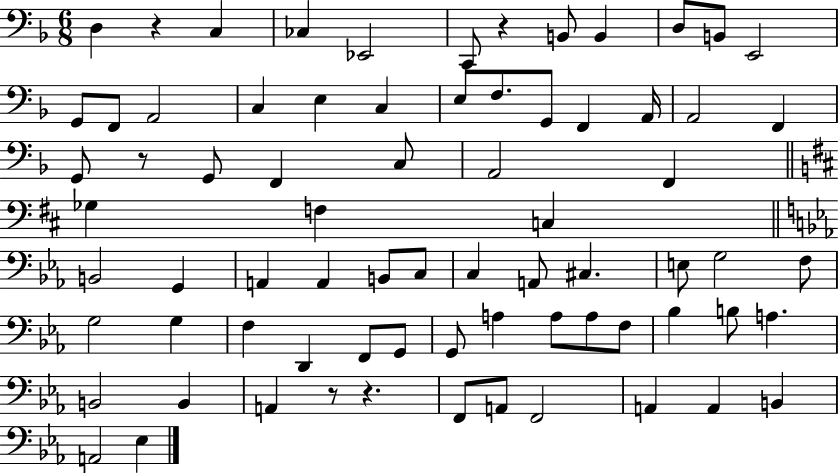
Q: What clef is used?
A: bass